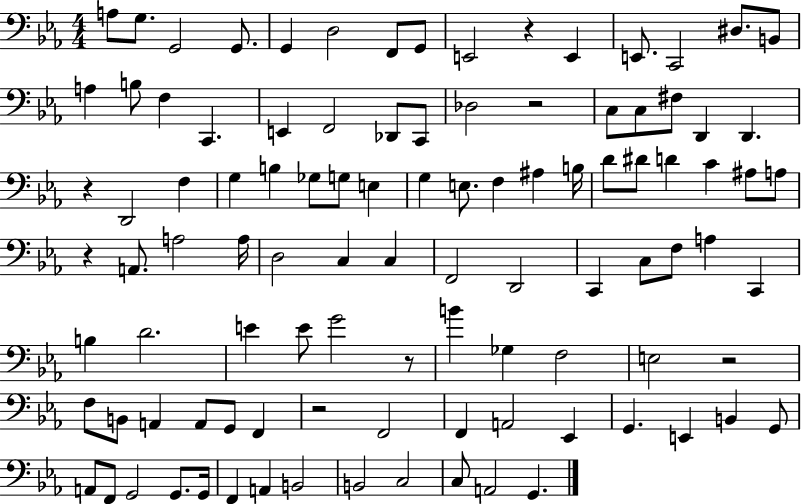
{
  \clef bass
  \numericTimeSignature
  \time 4/4
  \key ees \major
  a8 g8. g,2 g,8. | g,4 d2 f,8 g,8 | e,2 r4 e,4 | e,8. c,2 dis8. b,8 | \break a4 b8 f4 c,4. | e,4 f,2 des,8 c,8 | des2 r2 | c8 c8 fis8 d,4 d,4. | \break r4 d,2 f4 | g4 b4 ges8 g8 e4 | g4 e8. f4 ais4 b16 | d'8 dis'8 d'4 c'4 ais8 a8 | \break r4 a,8. a2 a16 | d2 c4 c4 | f,2 d,2 | c,4 c8 f8 a4 c,4 | \break b4 d'2. | e'4 e'8 g'2 r8 | b'4 ges4 f2 | e2 r2 | \break f8 b,8 a,4 a,8 g,8 f,4 | r2 f,2 | f,4 a,2 ees,4 | g,4. e,4 b,4 g,8 | \break a,8 f,8 g,2 g,8. g,16 | f,4 a,4 b,2 | b,2 c2 | c8 a,2 g,4. | \break \bar "|."
}